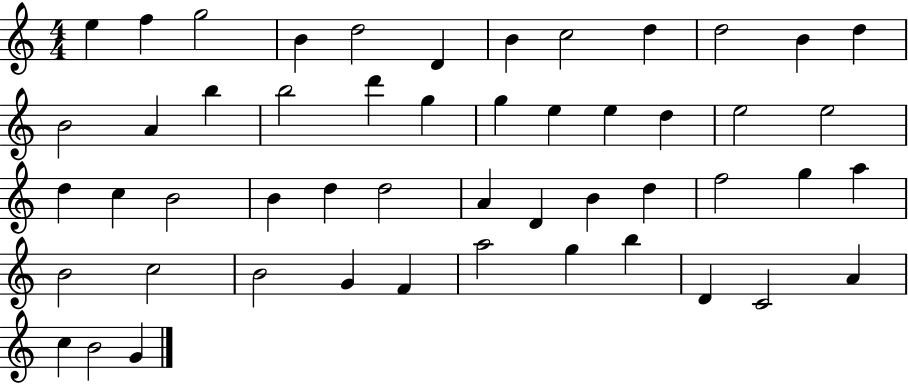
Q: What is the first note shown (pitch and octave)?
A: E5